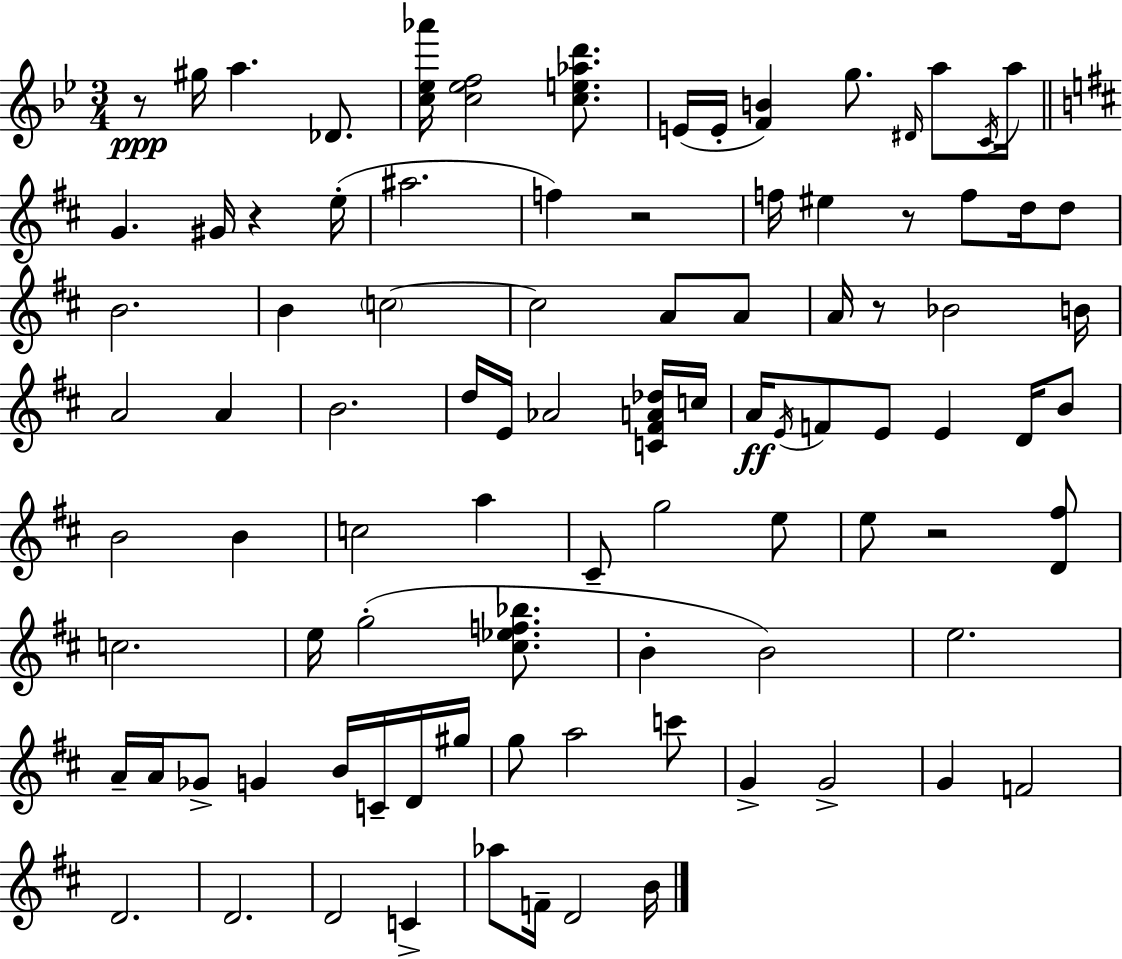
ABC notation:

X:1
T:
M:3/4
L:1/8
K:Gm
!ppp!z ^g/2 a3 _D3/2 | [ce_a']/2 [cef]4 [c=e_ad']3/2 | (=E/2 .=E/2 [F=B]2) g3/2 {^D/2} a {/C/2} a/2 ||
K:D
G3 ^G/2 z2 (.e/2 | ^a6 | =f2) z4 | =f/2 ^e2 z =f d/2 d |
B6 | B2 =c4- | =c4 A A | A/2 z _B4 =B/2 |
A4 A2 | B6 | d/2 E/2 _A4 [=CF=A_d]/2 =c/2 | !ff!A/2 {/E/2} =F E E2 D/2 B |
B4 B2 | =c4 a2 | !tenuto!C g4 e | e z4 [Df] |
=c6 | e/2 (.g4 [c_e=f_b]3/2 | .B2 B4) | e6 |
!tenuto!A/2 A/2 !accent!_G =G2 B/2 !tenuto!=C/2 D/2 ^g/2 | g a4 =c' | !accent!G2 !accent!G4 | G2 =F4 |
D6 | D6 | D4 !accent!=C2 | _a !tenuto!=F/2 D4 B/2 |]